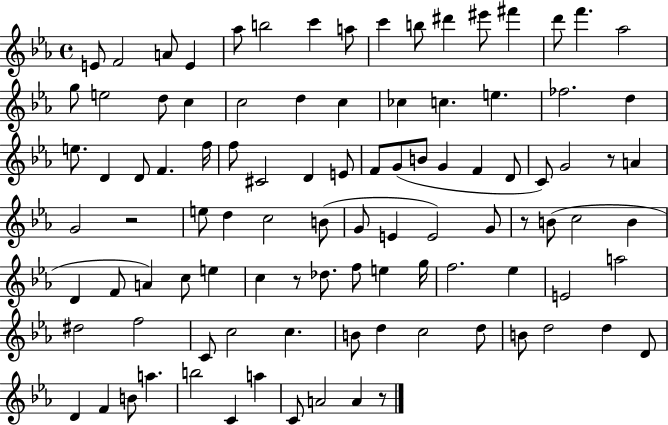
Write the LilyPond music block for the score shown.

{
  \clef treble
  \time 4/4
  \defaultTimeSignature
  \key ees \major
  e'8 f'2 a'8 e'4 | aes''8 b''2 c'''4 a''8 | c'''4 b''8 dis'''4 eis'''8 fis'''4 | d'''8 f'''4. aes''2 | \break g''8 e''2 d''8 c''4 | c''2 d''4 c''4 | ces''4 c''4. e''4. | fes''2. d''4 | \break e''8. d'4 d'8 f'4. f''16 | f''8 cis'2 d'4 e'8 | f'8 g'8( b'8 g'4 f'4 d'8 | c'8) g'2 r8 a'4 | \break g'2 r2 | e''8 d''4 c''2 b'8( | g'8 e'4 e'2) g'8 | r8 b'8( c''2 b'4 | \break d'4 f'8 a'4) c''8 e''4 | c''4 r8 des''8. f''8 e''4 g''16 | f''2. ees''4 | e'2 a''2 | \break dis''2 f''2 | c'8 c''2 c''4. | b'8 d''4 c''2 d''8 | b'8 d''2 d''4 d'8 | \break d'4 f'4 b'8 a''4. | b''2 c'4 a''4 | c'8 a'2 a'4 r8 | \bar "|."
}